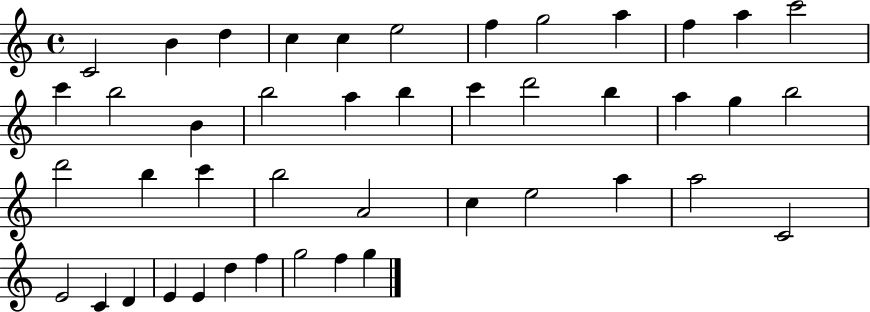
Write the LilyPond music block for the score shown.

{
  \clef treble
  \time 4/4
  \defaultTimeSignature
  \key c \major
  c'2 b'4 d''4 | c''4 c''4 e''2 | f''4 g''2 a''4 | f''4 a''4 c'''2 | \break c'''4 b''2 b'4 | b''2 a''4 b''4 | c'''4 d'''2 b''4 | a''4 g''4 b''2 | \break d'''2 b''4 c'''4 | b''2 a'2 | c''4 e''2 a''4 | a''2 c'2 | \break e'2 c'4 d'4 | e'4 e'4 d''4 f''4 | g''2 f''4 g''4 | \bar "|."
}